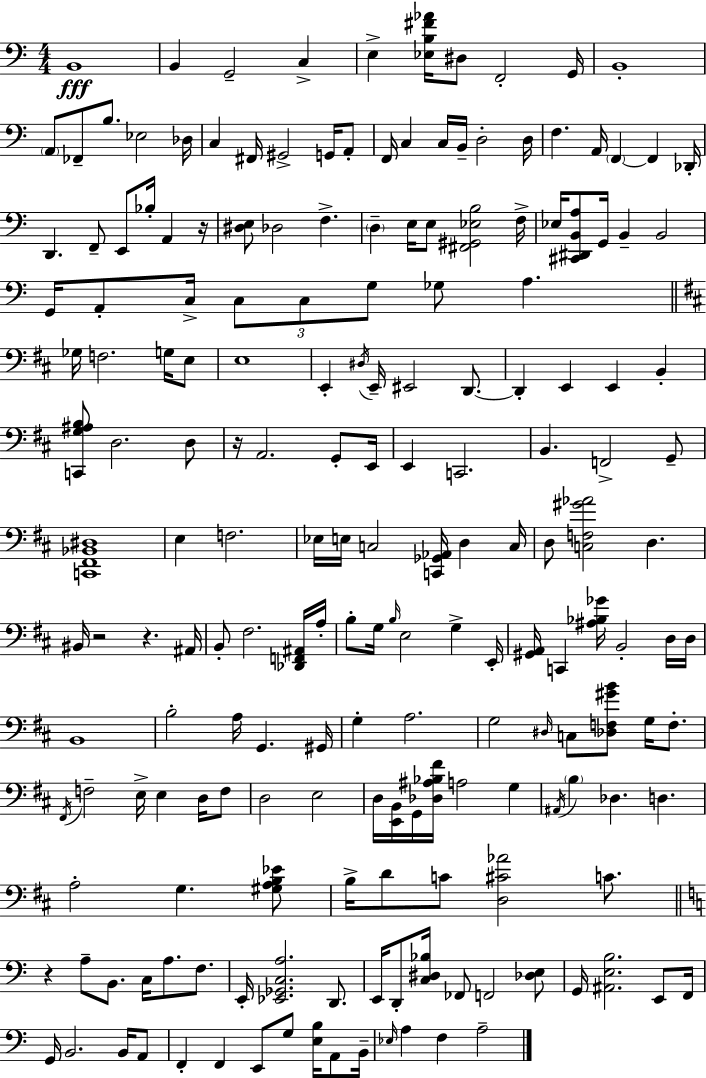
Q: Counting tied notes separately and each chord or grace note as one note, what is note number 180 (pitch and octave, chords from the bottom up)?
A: B2